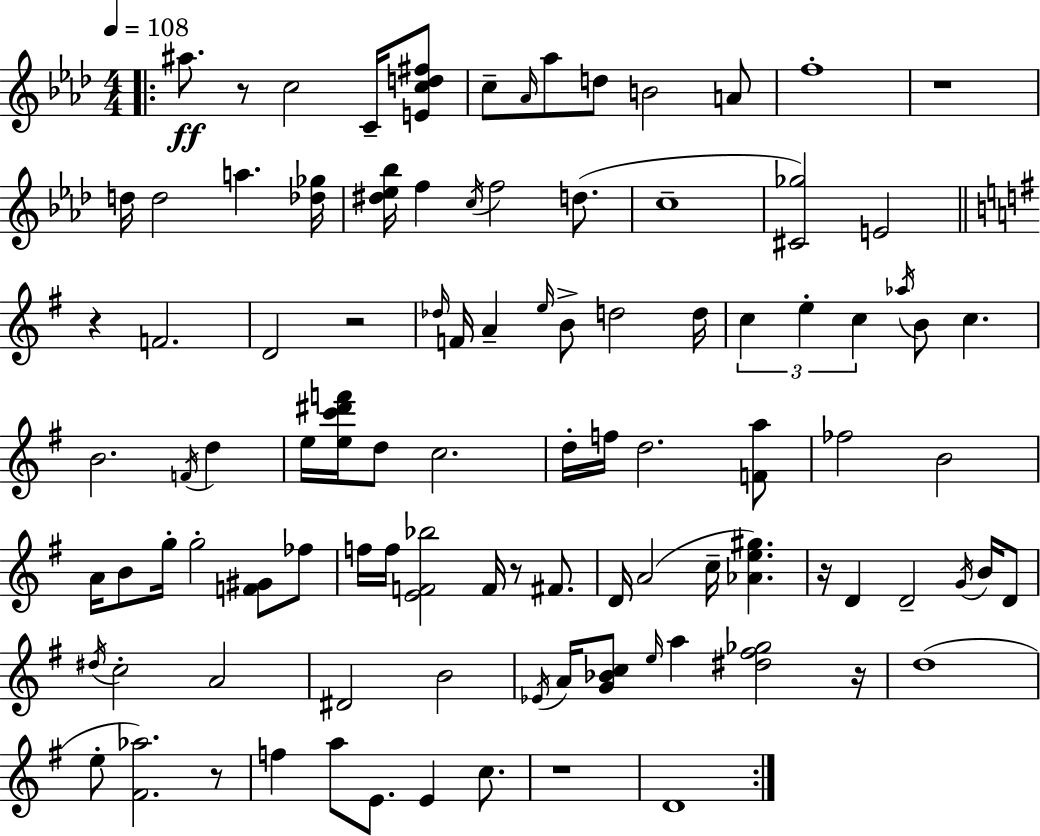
X:1
T:
M:4/4
L:1/8
Q:1/4=108
K:Fm
|: !ff!^a3/2 z c4 !tenuto!C/2 [=Ec=d^f] | !tenuto!c {A/2} a =d =B4 =A | .f8 | z8 |
=d/2 =d4 =a3 [_d_g]/2 | [^deb]/2 f2 {/c/2} f4 (=d3/2 | !tenuto!c8 | [^C_g]4) =E4 ||
K:G
z2 =F6 | D4 z4 | {_d/2} =F/2 !tenuto!A2 {e/2} !accent!B =d4 =d/2 | (3c2 .e2 c2 {/_a/2} B c3 |
B6 {/=F/2} d2 | e/2 [ec'^d'=f']/2 =d c6 | .d/2 =f/2 d6 [=Fa] | _f4 B4 |
A/2 B .g/2 .g4 [=F^G] _f | =f/2 =f/2 [E=F_b]4 =F/2 z ^F3/2 | D/2 (A4 !tenuto!c/2 [_Ae^g]3) | z/2 D2 !tenuto!D4 {/G/2} B/2 D |
{/^d/2} .c4 A4 | ^D4 B4 | {/_E/2} A/2 [G_Bc] {=e/2} a2 [^df_g]4 z/2 | (d8 |
.e [F_a]6) z | =f2 a E3/2 E2 c3/2 | z8 | D8 :|